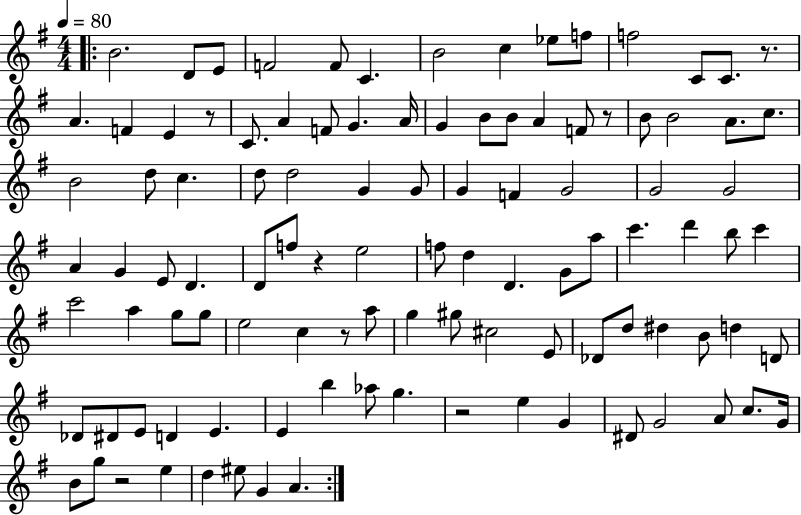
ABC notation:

X:1
T:
M:4/4
L:1/8
Q:1/4=80
K:G
|: B6 D E | =F4 =F C3 | B4 c2 _e =f | =f4 C C3/2 z3/2 |
A3 =F2 E2 z | C3/2 A2 =F G3 A/2 | G2 B B A2 =F z | B B4 A3/2 c3/2 |
B4 d c3 | d d4 G2 G | G2 =F2 G4 | G4 G4 |
A2 G2 E D3 | D =f z2 e4 | =f d2 D3 G a | c'3 d'2 b c'2 |
c'4 a2 g g | e4 c2 z a | g2 ^g ^c4 E | _D =d ^d2 B =d2 =D |
_D ^D E =D2 E3 | E2 b2 _a g3 | z4 e2 G2 | ^D G4 A c3/2 G/2 |
B g z4 e2 | d2 ^e G2 A3 :|